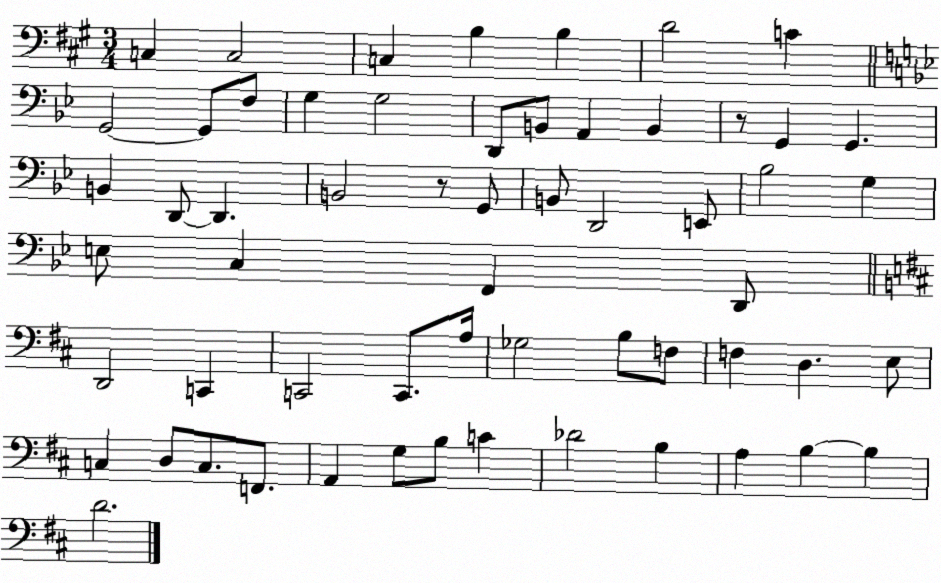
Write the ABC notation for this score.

X:1
T:
M:3/4
L:1/8
K:A clef=bass
=C,2 =C,4 | =C,2 B,2 B,2 | D4 =C2 ||
K:Bb clef=bass
G,,4- G,, F, | G,2 G,4 | D,, =B,, A,,2 =B,,2 | z G,,2 G,,3 |
=B,,2 D,,- D,,3 | =B,,4 z G,, | =B,, D,,4 =E,, | B,4 G,2 |
=E, C,2 F,,2 D,, ||
K:D clef=bass
D,,4 =C,,2 | =C,,4 =C,,3/2 A,/2 | _G,4 B, =F, | =F,2 D,3 E, |
=C,2 D, =C,3/2 =F,,3/2 | A,,2 G, B, =C2 | _D4 B,2 | A,2 B,2- B,2 |
D6 |]